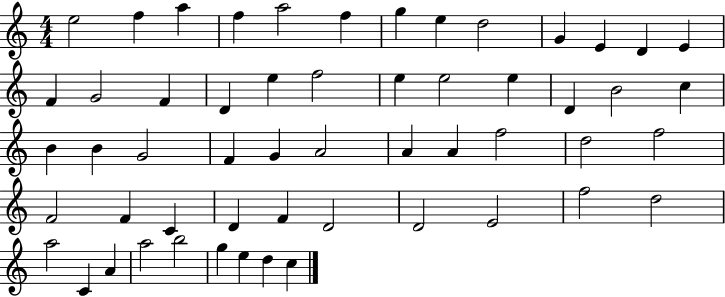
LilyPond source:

{
  \clef treble
  \numericTimeSignature
  \time 4/4
  \key c \major
  e''2 f''4 a''4 | f''4 a''2 f''4 | g''4 e''4 d''2 | g'4 e'4 d'4 e'4 | \break f'4 g'2 f'4 | d'4 e''4 f''2 | e''4 e''2 e''4 | d'4 b'2 c''4 | \break b'4 b'4 g'2 | f'4 g'4 a'2 | a'4 a'4 f''2 | d''2 f''2 | \break f'2 f'4 c'4 | d'4 f'4 d'2 | d'2 e'2 | f''2 d''2 | \break a''2 c'4 a'4 | a''2 b''2 | g''4 e''4 d''4 c''4 | \bar "|."
}